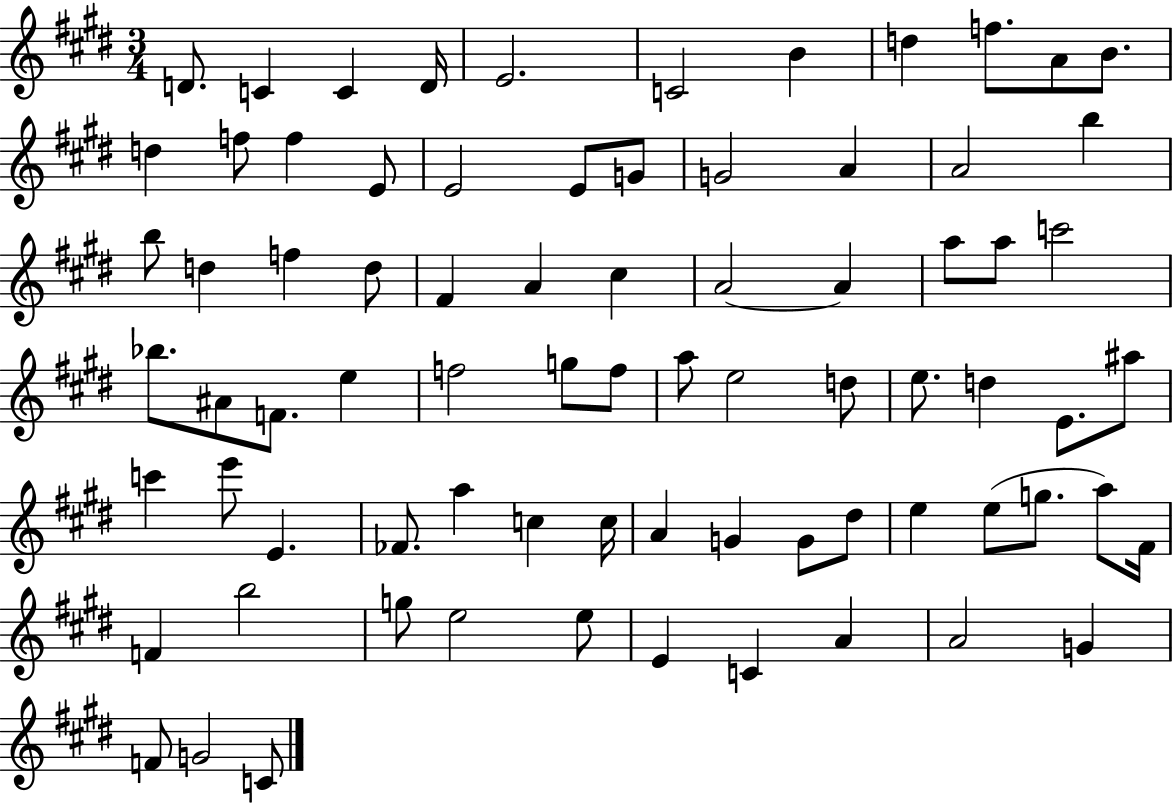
X:1
T:
M:3/4
L:1/8
K:E
=D3/2 =C2 =C2 =D/2 | E6 | =C4 B2 | =d2 =f3/2 A B3/2 |
=d2 =f =f2 E | E4 E =G | =G4 A2 | A4 b2 |
b =d2 =f2 =d | F2 A2 c2 | A4- A2 | a a =c'4 |
_b3/2 ^A =F3/2 e2 | =f4 =g =f | a e4 =d | e3/2 =d2 E3/2 ^a |
=c'2 e' E3 | _F3/2 a2 =c2 =c/2 | A2 =G2 =G d | e2 (e =g3/2 a) F/2 |
=F2 b4 | =g e4 e | E2 =C2 A2 | A4 =G2 |
=F =G4 =C |]